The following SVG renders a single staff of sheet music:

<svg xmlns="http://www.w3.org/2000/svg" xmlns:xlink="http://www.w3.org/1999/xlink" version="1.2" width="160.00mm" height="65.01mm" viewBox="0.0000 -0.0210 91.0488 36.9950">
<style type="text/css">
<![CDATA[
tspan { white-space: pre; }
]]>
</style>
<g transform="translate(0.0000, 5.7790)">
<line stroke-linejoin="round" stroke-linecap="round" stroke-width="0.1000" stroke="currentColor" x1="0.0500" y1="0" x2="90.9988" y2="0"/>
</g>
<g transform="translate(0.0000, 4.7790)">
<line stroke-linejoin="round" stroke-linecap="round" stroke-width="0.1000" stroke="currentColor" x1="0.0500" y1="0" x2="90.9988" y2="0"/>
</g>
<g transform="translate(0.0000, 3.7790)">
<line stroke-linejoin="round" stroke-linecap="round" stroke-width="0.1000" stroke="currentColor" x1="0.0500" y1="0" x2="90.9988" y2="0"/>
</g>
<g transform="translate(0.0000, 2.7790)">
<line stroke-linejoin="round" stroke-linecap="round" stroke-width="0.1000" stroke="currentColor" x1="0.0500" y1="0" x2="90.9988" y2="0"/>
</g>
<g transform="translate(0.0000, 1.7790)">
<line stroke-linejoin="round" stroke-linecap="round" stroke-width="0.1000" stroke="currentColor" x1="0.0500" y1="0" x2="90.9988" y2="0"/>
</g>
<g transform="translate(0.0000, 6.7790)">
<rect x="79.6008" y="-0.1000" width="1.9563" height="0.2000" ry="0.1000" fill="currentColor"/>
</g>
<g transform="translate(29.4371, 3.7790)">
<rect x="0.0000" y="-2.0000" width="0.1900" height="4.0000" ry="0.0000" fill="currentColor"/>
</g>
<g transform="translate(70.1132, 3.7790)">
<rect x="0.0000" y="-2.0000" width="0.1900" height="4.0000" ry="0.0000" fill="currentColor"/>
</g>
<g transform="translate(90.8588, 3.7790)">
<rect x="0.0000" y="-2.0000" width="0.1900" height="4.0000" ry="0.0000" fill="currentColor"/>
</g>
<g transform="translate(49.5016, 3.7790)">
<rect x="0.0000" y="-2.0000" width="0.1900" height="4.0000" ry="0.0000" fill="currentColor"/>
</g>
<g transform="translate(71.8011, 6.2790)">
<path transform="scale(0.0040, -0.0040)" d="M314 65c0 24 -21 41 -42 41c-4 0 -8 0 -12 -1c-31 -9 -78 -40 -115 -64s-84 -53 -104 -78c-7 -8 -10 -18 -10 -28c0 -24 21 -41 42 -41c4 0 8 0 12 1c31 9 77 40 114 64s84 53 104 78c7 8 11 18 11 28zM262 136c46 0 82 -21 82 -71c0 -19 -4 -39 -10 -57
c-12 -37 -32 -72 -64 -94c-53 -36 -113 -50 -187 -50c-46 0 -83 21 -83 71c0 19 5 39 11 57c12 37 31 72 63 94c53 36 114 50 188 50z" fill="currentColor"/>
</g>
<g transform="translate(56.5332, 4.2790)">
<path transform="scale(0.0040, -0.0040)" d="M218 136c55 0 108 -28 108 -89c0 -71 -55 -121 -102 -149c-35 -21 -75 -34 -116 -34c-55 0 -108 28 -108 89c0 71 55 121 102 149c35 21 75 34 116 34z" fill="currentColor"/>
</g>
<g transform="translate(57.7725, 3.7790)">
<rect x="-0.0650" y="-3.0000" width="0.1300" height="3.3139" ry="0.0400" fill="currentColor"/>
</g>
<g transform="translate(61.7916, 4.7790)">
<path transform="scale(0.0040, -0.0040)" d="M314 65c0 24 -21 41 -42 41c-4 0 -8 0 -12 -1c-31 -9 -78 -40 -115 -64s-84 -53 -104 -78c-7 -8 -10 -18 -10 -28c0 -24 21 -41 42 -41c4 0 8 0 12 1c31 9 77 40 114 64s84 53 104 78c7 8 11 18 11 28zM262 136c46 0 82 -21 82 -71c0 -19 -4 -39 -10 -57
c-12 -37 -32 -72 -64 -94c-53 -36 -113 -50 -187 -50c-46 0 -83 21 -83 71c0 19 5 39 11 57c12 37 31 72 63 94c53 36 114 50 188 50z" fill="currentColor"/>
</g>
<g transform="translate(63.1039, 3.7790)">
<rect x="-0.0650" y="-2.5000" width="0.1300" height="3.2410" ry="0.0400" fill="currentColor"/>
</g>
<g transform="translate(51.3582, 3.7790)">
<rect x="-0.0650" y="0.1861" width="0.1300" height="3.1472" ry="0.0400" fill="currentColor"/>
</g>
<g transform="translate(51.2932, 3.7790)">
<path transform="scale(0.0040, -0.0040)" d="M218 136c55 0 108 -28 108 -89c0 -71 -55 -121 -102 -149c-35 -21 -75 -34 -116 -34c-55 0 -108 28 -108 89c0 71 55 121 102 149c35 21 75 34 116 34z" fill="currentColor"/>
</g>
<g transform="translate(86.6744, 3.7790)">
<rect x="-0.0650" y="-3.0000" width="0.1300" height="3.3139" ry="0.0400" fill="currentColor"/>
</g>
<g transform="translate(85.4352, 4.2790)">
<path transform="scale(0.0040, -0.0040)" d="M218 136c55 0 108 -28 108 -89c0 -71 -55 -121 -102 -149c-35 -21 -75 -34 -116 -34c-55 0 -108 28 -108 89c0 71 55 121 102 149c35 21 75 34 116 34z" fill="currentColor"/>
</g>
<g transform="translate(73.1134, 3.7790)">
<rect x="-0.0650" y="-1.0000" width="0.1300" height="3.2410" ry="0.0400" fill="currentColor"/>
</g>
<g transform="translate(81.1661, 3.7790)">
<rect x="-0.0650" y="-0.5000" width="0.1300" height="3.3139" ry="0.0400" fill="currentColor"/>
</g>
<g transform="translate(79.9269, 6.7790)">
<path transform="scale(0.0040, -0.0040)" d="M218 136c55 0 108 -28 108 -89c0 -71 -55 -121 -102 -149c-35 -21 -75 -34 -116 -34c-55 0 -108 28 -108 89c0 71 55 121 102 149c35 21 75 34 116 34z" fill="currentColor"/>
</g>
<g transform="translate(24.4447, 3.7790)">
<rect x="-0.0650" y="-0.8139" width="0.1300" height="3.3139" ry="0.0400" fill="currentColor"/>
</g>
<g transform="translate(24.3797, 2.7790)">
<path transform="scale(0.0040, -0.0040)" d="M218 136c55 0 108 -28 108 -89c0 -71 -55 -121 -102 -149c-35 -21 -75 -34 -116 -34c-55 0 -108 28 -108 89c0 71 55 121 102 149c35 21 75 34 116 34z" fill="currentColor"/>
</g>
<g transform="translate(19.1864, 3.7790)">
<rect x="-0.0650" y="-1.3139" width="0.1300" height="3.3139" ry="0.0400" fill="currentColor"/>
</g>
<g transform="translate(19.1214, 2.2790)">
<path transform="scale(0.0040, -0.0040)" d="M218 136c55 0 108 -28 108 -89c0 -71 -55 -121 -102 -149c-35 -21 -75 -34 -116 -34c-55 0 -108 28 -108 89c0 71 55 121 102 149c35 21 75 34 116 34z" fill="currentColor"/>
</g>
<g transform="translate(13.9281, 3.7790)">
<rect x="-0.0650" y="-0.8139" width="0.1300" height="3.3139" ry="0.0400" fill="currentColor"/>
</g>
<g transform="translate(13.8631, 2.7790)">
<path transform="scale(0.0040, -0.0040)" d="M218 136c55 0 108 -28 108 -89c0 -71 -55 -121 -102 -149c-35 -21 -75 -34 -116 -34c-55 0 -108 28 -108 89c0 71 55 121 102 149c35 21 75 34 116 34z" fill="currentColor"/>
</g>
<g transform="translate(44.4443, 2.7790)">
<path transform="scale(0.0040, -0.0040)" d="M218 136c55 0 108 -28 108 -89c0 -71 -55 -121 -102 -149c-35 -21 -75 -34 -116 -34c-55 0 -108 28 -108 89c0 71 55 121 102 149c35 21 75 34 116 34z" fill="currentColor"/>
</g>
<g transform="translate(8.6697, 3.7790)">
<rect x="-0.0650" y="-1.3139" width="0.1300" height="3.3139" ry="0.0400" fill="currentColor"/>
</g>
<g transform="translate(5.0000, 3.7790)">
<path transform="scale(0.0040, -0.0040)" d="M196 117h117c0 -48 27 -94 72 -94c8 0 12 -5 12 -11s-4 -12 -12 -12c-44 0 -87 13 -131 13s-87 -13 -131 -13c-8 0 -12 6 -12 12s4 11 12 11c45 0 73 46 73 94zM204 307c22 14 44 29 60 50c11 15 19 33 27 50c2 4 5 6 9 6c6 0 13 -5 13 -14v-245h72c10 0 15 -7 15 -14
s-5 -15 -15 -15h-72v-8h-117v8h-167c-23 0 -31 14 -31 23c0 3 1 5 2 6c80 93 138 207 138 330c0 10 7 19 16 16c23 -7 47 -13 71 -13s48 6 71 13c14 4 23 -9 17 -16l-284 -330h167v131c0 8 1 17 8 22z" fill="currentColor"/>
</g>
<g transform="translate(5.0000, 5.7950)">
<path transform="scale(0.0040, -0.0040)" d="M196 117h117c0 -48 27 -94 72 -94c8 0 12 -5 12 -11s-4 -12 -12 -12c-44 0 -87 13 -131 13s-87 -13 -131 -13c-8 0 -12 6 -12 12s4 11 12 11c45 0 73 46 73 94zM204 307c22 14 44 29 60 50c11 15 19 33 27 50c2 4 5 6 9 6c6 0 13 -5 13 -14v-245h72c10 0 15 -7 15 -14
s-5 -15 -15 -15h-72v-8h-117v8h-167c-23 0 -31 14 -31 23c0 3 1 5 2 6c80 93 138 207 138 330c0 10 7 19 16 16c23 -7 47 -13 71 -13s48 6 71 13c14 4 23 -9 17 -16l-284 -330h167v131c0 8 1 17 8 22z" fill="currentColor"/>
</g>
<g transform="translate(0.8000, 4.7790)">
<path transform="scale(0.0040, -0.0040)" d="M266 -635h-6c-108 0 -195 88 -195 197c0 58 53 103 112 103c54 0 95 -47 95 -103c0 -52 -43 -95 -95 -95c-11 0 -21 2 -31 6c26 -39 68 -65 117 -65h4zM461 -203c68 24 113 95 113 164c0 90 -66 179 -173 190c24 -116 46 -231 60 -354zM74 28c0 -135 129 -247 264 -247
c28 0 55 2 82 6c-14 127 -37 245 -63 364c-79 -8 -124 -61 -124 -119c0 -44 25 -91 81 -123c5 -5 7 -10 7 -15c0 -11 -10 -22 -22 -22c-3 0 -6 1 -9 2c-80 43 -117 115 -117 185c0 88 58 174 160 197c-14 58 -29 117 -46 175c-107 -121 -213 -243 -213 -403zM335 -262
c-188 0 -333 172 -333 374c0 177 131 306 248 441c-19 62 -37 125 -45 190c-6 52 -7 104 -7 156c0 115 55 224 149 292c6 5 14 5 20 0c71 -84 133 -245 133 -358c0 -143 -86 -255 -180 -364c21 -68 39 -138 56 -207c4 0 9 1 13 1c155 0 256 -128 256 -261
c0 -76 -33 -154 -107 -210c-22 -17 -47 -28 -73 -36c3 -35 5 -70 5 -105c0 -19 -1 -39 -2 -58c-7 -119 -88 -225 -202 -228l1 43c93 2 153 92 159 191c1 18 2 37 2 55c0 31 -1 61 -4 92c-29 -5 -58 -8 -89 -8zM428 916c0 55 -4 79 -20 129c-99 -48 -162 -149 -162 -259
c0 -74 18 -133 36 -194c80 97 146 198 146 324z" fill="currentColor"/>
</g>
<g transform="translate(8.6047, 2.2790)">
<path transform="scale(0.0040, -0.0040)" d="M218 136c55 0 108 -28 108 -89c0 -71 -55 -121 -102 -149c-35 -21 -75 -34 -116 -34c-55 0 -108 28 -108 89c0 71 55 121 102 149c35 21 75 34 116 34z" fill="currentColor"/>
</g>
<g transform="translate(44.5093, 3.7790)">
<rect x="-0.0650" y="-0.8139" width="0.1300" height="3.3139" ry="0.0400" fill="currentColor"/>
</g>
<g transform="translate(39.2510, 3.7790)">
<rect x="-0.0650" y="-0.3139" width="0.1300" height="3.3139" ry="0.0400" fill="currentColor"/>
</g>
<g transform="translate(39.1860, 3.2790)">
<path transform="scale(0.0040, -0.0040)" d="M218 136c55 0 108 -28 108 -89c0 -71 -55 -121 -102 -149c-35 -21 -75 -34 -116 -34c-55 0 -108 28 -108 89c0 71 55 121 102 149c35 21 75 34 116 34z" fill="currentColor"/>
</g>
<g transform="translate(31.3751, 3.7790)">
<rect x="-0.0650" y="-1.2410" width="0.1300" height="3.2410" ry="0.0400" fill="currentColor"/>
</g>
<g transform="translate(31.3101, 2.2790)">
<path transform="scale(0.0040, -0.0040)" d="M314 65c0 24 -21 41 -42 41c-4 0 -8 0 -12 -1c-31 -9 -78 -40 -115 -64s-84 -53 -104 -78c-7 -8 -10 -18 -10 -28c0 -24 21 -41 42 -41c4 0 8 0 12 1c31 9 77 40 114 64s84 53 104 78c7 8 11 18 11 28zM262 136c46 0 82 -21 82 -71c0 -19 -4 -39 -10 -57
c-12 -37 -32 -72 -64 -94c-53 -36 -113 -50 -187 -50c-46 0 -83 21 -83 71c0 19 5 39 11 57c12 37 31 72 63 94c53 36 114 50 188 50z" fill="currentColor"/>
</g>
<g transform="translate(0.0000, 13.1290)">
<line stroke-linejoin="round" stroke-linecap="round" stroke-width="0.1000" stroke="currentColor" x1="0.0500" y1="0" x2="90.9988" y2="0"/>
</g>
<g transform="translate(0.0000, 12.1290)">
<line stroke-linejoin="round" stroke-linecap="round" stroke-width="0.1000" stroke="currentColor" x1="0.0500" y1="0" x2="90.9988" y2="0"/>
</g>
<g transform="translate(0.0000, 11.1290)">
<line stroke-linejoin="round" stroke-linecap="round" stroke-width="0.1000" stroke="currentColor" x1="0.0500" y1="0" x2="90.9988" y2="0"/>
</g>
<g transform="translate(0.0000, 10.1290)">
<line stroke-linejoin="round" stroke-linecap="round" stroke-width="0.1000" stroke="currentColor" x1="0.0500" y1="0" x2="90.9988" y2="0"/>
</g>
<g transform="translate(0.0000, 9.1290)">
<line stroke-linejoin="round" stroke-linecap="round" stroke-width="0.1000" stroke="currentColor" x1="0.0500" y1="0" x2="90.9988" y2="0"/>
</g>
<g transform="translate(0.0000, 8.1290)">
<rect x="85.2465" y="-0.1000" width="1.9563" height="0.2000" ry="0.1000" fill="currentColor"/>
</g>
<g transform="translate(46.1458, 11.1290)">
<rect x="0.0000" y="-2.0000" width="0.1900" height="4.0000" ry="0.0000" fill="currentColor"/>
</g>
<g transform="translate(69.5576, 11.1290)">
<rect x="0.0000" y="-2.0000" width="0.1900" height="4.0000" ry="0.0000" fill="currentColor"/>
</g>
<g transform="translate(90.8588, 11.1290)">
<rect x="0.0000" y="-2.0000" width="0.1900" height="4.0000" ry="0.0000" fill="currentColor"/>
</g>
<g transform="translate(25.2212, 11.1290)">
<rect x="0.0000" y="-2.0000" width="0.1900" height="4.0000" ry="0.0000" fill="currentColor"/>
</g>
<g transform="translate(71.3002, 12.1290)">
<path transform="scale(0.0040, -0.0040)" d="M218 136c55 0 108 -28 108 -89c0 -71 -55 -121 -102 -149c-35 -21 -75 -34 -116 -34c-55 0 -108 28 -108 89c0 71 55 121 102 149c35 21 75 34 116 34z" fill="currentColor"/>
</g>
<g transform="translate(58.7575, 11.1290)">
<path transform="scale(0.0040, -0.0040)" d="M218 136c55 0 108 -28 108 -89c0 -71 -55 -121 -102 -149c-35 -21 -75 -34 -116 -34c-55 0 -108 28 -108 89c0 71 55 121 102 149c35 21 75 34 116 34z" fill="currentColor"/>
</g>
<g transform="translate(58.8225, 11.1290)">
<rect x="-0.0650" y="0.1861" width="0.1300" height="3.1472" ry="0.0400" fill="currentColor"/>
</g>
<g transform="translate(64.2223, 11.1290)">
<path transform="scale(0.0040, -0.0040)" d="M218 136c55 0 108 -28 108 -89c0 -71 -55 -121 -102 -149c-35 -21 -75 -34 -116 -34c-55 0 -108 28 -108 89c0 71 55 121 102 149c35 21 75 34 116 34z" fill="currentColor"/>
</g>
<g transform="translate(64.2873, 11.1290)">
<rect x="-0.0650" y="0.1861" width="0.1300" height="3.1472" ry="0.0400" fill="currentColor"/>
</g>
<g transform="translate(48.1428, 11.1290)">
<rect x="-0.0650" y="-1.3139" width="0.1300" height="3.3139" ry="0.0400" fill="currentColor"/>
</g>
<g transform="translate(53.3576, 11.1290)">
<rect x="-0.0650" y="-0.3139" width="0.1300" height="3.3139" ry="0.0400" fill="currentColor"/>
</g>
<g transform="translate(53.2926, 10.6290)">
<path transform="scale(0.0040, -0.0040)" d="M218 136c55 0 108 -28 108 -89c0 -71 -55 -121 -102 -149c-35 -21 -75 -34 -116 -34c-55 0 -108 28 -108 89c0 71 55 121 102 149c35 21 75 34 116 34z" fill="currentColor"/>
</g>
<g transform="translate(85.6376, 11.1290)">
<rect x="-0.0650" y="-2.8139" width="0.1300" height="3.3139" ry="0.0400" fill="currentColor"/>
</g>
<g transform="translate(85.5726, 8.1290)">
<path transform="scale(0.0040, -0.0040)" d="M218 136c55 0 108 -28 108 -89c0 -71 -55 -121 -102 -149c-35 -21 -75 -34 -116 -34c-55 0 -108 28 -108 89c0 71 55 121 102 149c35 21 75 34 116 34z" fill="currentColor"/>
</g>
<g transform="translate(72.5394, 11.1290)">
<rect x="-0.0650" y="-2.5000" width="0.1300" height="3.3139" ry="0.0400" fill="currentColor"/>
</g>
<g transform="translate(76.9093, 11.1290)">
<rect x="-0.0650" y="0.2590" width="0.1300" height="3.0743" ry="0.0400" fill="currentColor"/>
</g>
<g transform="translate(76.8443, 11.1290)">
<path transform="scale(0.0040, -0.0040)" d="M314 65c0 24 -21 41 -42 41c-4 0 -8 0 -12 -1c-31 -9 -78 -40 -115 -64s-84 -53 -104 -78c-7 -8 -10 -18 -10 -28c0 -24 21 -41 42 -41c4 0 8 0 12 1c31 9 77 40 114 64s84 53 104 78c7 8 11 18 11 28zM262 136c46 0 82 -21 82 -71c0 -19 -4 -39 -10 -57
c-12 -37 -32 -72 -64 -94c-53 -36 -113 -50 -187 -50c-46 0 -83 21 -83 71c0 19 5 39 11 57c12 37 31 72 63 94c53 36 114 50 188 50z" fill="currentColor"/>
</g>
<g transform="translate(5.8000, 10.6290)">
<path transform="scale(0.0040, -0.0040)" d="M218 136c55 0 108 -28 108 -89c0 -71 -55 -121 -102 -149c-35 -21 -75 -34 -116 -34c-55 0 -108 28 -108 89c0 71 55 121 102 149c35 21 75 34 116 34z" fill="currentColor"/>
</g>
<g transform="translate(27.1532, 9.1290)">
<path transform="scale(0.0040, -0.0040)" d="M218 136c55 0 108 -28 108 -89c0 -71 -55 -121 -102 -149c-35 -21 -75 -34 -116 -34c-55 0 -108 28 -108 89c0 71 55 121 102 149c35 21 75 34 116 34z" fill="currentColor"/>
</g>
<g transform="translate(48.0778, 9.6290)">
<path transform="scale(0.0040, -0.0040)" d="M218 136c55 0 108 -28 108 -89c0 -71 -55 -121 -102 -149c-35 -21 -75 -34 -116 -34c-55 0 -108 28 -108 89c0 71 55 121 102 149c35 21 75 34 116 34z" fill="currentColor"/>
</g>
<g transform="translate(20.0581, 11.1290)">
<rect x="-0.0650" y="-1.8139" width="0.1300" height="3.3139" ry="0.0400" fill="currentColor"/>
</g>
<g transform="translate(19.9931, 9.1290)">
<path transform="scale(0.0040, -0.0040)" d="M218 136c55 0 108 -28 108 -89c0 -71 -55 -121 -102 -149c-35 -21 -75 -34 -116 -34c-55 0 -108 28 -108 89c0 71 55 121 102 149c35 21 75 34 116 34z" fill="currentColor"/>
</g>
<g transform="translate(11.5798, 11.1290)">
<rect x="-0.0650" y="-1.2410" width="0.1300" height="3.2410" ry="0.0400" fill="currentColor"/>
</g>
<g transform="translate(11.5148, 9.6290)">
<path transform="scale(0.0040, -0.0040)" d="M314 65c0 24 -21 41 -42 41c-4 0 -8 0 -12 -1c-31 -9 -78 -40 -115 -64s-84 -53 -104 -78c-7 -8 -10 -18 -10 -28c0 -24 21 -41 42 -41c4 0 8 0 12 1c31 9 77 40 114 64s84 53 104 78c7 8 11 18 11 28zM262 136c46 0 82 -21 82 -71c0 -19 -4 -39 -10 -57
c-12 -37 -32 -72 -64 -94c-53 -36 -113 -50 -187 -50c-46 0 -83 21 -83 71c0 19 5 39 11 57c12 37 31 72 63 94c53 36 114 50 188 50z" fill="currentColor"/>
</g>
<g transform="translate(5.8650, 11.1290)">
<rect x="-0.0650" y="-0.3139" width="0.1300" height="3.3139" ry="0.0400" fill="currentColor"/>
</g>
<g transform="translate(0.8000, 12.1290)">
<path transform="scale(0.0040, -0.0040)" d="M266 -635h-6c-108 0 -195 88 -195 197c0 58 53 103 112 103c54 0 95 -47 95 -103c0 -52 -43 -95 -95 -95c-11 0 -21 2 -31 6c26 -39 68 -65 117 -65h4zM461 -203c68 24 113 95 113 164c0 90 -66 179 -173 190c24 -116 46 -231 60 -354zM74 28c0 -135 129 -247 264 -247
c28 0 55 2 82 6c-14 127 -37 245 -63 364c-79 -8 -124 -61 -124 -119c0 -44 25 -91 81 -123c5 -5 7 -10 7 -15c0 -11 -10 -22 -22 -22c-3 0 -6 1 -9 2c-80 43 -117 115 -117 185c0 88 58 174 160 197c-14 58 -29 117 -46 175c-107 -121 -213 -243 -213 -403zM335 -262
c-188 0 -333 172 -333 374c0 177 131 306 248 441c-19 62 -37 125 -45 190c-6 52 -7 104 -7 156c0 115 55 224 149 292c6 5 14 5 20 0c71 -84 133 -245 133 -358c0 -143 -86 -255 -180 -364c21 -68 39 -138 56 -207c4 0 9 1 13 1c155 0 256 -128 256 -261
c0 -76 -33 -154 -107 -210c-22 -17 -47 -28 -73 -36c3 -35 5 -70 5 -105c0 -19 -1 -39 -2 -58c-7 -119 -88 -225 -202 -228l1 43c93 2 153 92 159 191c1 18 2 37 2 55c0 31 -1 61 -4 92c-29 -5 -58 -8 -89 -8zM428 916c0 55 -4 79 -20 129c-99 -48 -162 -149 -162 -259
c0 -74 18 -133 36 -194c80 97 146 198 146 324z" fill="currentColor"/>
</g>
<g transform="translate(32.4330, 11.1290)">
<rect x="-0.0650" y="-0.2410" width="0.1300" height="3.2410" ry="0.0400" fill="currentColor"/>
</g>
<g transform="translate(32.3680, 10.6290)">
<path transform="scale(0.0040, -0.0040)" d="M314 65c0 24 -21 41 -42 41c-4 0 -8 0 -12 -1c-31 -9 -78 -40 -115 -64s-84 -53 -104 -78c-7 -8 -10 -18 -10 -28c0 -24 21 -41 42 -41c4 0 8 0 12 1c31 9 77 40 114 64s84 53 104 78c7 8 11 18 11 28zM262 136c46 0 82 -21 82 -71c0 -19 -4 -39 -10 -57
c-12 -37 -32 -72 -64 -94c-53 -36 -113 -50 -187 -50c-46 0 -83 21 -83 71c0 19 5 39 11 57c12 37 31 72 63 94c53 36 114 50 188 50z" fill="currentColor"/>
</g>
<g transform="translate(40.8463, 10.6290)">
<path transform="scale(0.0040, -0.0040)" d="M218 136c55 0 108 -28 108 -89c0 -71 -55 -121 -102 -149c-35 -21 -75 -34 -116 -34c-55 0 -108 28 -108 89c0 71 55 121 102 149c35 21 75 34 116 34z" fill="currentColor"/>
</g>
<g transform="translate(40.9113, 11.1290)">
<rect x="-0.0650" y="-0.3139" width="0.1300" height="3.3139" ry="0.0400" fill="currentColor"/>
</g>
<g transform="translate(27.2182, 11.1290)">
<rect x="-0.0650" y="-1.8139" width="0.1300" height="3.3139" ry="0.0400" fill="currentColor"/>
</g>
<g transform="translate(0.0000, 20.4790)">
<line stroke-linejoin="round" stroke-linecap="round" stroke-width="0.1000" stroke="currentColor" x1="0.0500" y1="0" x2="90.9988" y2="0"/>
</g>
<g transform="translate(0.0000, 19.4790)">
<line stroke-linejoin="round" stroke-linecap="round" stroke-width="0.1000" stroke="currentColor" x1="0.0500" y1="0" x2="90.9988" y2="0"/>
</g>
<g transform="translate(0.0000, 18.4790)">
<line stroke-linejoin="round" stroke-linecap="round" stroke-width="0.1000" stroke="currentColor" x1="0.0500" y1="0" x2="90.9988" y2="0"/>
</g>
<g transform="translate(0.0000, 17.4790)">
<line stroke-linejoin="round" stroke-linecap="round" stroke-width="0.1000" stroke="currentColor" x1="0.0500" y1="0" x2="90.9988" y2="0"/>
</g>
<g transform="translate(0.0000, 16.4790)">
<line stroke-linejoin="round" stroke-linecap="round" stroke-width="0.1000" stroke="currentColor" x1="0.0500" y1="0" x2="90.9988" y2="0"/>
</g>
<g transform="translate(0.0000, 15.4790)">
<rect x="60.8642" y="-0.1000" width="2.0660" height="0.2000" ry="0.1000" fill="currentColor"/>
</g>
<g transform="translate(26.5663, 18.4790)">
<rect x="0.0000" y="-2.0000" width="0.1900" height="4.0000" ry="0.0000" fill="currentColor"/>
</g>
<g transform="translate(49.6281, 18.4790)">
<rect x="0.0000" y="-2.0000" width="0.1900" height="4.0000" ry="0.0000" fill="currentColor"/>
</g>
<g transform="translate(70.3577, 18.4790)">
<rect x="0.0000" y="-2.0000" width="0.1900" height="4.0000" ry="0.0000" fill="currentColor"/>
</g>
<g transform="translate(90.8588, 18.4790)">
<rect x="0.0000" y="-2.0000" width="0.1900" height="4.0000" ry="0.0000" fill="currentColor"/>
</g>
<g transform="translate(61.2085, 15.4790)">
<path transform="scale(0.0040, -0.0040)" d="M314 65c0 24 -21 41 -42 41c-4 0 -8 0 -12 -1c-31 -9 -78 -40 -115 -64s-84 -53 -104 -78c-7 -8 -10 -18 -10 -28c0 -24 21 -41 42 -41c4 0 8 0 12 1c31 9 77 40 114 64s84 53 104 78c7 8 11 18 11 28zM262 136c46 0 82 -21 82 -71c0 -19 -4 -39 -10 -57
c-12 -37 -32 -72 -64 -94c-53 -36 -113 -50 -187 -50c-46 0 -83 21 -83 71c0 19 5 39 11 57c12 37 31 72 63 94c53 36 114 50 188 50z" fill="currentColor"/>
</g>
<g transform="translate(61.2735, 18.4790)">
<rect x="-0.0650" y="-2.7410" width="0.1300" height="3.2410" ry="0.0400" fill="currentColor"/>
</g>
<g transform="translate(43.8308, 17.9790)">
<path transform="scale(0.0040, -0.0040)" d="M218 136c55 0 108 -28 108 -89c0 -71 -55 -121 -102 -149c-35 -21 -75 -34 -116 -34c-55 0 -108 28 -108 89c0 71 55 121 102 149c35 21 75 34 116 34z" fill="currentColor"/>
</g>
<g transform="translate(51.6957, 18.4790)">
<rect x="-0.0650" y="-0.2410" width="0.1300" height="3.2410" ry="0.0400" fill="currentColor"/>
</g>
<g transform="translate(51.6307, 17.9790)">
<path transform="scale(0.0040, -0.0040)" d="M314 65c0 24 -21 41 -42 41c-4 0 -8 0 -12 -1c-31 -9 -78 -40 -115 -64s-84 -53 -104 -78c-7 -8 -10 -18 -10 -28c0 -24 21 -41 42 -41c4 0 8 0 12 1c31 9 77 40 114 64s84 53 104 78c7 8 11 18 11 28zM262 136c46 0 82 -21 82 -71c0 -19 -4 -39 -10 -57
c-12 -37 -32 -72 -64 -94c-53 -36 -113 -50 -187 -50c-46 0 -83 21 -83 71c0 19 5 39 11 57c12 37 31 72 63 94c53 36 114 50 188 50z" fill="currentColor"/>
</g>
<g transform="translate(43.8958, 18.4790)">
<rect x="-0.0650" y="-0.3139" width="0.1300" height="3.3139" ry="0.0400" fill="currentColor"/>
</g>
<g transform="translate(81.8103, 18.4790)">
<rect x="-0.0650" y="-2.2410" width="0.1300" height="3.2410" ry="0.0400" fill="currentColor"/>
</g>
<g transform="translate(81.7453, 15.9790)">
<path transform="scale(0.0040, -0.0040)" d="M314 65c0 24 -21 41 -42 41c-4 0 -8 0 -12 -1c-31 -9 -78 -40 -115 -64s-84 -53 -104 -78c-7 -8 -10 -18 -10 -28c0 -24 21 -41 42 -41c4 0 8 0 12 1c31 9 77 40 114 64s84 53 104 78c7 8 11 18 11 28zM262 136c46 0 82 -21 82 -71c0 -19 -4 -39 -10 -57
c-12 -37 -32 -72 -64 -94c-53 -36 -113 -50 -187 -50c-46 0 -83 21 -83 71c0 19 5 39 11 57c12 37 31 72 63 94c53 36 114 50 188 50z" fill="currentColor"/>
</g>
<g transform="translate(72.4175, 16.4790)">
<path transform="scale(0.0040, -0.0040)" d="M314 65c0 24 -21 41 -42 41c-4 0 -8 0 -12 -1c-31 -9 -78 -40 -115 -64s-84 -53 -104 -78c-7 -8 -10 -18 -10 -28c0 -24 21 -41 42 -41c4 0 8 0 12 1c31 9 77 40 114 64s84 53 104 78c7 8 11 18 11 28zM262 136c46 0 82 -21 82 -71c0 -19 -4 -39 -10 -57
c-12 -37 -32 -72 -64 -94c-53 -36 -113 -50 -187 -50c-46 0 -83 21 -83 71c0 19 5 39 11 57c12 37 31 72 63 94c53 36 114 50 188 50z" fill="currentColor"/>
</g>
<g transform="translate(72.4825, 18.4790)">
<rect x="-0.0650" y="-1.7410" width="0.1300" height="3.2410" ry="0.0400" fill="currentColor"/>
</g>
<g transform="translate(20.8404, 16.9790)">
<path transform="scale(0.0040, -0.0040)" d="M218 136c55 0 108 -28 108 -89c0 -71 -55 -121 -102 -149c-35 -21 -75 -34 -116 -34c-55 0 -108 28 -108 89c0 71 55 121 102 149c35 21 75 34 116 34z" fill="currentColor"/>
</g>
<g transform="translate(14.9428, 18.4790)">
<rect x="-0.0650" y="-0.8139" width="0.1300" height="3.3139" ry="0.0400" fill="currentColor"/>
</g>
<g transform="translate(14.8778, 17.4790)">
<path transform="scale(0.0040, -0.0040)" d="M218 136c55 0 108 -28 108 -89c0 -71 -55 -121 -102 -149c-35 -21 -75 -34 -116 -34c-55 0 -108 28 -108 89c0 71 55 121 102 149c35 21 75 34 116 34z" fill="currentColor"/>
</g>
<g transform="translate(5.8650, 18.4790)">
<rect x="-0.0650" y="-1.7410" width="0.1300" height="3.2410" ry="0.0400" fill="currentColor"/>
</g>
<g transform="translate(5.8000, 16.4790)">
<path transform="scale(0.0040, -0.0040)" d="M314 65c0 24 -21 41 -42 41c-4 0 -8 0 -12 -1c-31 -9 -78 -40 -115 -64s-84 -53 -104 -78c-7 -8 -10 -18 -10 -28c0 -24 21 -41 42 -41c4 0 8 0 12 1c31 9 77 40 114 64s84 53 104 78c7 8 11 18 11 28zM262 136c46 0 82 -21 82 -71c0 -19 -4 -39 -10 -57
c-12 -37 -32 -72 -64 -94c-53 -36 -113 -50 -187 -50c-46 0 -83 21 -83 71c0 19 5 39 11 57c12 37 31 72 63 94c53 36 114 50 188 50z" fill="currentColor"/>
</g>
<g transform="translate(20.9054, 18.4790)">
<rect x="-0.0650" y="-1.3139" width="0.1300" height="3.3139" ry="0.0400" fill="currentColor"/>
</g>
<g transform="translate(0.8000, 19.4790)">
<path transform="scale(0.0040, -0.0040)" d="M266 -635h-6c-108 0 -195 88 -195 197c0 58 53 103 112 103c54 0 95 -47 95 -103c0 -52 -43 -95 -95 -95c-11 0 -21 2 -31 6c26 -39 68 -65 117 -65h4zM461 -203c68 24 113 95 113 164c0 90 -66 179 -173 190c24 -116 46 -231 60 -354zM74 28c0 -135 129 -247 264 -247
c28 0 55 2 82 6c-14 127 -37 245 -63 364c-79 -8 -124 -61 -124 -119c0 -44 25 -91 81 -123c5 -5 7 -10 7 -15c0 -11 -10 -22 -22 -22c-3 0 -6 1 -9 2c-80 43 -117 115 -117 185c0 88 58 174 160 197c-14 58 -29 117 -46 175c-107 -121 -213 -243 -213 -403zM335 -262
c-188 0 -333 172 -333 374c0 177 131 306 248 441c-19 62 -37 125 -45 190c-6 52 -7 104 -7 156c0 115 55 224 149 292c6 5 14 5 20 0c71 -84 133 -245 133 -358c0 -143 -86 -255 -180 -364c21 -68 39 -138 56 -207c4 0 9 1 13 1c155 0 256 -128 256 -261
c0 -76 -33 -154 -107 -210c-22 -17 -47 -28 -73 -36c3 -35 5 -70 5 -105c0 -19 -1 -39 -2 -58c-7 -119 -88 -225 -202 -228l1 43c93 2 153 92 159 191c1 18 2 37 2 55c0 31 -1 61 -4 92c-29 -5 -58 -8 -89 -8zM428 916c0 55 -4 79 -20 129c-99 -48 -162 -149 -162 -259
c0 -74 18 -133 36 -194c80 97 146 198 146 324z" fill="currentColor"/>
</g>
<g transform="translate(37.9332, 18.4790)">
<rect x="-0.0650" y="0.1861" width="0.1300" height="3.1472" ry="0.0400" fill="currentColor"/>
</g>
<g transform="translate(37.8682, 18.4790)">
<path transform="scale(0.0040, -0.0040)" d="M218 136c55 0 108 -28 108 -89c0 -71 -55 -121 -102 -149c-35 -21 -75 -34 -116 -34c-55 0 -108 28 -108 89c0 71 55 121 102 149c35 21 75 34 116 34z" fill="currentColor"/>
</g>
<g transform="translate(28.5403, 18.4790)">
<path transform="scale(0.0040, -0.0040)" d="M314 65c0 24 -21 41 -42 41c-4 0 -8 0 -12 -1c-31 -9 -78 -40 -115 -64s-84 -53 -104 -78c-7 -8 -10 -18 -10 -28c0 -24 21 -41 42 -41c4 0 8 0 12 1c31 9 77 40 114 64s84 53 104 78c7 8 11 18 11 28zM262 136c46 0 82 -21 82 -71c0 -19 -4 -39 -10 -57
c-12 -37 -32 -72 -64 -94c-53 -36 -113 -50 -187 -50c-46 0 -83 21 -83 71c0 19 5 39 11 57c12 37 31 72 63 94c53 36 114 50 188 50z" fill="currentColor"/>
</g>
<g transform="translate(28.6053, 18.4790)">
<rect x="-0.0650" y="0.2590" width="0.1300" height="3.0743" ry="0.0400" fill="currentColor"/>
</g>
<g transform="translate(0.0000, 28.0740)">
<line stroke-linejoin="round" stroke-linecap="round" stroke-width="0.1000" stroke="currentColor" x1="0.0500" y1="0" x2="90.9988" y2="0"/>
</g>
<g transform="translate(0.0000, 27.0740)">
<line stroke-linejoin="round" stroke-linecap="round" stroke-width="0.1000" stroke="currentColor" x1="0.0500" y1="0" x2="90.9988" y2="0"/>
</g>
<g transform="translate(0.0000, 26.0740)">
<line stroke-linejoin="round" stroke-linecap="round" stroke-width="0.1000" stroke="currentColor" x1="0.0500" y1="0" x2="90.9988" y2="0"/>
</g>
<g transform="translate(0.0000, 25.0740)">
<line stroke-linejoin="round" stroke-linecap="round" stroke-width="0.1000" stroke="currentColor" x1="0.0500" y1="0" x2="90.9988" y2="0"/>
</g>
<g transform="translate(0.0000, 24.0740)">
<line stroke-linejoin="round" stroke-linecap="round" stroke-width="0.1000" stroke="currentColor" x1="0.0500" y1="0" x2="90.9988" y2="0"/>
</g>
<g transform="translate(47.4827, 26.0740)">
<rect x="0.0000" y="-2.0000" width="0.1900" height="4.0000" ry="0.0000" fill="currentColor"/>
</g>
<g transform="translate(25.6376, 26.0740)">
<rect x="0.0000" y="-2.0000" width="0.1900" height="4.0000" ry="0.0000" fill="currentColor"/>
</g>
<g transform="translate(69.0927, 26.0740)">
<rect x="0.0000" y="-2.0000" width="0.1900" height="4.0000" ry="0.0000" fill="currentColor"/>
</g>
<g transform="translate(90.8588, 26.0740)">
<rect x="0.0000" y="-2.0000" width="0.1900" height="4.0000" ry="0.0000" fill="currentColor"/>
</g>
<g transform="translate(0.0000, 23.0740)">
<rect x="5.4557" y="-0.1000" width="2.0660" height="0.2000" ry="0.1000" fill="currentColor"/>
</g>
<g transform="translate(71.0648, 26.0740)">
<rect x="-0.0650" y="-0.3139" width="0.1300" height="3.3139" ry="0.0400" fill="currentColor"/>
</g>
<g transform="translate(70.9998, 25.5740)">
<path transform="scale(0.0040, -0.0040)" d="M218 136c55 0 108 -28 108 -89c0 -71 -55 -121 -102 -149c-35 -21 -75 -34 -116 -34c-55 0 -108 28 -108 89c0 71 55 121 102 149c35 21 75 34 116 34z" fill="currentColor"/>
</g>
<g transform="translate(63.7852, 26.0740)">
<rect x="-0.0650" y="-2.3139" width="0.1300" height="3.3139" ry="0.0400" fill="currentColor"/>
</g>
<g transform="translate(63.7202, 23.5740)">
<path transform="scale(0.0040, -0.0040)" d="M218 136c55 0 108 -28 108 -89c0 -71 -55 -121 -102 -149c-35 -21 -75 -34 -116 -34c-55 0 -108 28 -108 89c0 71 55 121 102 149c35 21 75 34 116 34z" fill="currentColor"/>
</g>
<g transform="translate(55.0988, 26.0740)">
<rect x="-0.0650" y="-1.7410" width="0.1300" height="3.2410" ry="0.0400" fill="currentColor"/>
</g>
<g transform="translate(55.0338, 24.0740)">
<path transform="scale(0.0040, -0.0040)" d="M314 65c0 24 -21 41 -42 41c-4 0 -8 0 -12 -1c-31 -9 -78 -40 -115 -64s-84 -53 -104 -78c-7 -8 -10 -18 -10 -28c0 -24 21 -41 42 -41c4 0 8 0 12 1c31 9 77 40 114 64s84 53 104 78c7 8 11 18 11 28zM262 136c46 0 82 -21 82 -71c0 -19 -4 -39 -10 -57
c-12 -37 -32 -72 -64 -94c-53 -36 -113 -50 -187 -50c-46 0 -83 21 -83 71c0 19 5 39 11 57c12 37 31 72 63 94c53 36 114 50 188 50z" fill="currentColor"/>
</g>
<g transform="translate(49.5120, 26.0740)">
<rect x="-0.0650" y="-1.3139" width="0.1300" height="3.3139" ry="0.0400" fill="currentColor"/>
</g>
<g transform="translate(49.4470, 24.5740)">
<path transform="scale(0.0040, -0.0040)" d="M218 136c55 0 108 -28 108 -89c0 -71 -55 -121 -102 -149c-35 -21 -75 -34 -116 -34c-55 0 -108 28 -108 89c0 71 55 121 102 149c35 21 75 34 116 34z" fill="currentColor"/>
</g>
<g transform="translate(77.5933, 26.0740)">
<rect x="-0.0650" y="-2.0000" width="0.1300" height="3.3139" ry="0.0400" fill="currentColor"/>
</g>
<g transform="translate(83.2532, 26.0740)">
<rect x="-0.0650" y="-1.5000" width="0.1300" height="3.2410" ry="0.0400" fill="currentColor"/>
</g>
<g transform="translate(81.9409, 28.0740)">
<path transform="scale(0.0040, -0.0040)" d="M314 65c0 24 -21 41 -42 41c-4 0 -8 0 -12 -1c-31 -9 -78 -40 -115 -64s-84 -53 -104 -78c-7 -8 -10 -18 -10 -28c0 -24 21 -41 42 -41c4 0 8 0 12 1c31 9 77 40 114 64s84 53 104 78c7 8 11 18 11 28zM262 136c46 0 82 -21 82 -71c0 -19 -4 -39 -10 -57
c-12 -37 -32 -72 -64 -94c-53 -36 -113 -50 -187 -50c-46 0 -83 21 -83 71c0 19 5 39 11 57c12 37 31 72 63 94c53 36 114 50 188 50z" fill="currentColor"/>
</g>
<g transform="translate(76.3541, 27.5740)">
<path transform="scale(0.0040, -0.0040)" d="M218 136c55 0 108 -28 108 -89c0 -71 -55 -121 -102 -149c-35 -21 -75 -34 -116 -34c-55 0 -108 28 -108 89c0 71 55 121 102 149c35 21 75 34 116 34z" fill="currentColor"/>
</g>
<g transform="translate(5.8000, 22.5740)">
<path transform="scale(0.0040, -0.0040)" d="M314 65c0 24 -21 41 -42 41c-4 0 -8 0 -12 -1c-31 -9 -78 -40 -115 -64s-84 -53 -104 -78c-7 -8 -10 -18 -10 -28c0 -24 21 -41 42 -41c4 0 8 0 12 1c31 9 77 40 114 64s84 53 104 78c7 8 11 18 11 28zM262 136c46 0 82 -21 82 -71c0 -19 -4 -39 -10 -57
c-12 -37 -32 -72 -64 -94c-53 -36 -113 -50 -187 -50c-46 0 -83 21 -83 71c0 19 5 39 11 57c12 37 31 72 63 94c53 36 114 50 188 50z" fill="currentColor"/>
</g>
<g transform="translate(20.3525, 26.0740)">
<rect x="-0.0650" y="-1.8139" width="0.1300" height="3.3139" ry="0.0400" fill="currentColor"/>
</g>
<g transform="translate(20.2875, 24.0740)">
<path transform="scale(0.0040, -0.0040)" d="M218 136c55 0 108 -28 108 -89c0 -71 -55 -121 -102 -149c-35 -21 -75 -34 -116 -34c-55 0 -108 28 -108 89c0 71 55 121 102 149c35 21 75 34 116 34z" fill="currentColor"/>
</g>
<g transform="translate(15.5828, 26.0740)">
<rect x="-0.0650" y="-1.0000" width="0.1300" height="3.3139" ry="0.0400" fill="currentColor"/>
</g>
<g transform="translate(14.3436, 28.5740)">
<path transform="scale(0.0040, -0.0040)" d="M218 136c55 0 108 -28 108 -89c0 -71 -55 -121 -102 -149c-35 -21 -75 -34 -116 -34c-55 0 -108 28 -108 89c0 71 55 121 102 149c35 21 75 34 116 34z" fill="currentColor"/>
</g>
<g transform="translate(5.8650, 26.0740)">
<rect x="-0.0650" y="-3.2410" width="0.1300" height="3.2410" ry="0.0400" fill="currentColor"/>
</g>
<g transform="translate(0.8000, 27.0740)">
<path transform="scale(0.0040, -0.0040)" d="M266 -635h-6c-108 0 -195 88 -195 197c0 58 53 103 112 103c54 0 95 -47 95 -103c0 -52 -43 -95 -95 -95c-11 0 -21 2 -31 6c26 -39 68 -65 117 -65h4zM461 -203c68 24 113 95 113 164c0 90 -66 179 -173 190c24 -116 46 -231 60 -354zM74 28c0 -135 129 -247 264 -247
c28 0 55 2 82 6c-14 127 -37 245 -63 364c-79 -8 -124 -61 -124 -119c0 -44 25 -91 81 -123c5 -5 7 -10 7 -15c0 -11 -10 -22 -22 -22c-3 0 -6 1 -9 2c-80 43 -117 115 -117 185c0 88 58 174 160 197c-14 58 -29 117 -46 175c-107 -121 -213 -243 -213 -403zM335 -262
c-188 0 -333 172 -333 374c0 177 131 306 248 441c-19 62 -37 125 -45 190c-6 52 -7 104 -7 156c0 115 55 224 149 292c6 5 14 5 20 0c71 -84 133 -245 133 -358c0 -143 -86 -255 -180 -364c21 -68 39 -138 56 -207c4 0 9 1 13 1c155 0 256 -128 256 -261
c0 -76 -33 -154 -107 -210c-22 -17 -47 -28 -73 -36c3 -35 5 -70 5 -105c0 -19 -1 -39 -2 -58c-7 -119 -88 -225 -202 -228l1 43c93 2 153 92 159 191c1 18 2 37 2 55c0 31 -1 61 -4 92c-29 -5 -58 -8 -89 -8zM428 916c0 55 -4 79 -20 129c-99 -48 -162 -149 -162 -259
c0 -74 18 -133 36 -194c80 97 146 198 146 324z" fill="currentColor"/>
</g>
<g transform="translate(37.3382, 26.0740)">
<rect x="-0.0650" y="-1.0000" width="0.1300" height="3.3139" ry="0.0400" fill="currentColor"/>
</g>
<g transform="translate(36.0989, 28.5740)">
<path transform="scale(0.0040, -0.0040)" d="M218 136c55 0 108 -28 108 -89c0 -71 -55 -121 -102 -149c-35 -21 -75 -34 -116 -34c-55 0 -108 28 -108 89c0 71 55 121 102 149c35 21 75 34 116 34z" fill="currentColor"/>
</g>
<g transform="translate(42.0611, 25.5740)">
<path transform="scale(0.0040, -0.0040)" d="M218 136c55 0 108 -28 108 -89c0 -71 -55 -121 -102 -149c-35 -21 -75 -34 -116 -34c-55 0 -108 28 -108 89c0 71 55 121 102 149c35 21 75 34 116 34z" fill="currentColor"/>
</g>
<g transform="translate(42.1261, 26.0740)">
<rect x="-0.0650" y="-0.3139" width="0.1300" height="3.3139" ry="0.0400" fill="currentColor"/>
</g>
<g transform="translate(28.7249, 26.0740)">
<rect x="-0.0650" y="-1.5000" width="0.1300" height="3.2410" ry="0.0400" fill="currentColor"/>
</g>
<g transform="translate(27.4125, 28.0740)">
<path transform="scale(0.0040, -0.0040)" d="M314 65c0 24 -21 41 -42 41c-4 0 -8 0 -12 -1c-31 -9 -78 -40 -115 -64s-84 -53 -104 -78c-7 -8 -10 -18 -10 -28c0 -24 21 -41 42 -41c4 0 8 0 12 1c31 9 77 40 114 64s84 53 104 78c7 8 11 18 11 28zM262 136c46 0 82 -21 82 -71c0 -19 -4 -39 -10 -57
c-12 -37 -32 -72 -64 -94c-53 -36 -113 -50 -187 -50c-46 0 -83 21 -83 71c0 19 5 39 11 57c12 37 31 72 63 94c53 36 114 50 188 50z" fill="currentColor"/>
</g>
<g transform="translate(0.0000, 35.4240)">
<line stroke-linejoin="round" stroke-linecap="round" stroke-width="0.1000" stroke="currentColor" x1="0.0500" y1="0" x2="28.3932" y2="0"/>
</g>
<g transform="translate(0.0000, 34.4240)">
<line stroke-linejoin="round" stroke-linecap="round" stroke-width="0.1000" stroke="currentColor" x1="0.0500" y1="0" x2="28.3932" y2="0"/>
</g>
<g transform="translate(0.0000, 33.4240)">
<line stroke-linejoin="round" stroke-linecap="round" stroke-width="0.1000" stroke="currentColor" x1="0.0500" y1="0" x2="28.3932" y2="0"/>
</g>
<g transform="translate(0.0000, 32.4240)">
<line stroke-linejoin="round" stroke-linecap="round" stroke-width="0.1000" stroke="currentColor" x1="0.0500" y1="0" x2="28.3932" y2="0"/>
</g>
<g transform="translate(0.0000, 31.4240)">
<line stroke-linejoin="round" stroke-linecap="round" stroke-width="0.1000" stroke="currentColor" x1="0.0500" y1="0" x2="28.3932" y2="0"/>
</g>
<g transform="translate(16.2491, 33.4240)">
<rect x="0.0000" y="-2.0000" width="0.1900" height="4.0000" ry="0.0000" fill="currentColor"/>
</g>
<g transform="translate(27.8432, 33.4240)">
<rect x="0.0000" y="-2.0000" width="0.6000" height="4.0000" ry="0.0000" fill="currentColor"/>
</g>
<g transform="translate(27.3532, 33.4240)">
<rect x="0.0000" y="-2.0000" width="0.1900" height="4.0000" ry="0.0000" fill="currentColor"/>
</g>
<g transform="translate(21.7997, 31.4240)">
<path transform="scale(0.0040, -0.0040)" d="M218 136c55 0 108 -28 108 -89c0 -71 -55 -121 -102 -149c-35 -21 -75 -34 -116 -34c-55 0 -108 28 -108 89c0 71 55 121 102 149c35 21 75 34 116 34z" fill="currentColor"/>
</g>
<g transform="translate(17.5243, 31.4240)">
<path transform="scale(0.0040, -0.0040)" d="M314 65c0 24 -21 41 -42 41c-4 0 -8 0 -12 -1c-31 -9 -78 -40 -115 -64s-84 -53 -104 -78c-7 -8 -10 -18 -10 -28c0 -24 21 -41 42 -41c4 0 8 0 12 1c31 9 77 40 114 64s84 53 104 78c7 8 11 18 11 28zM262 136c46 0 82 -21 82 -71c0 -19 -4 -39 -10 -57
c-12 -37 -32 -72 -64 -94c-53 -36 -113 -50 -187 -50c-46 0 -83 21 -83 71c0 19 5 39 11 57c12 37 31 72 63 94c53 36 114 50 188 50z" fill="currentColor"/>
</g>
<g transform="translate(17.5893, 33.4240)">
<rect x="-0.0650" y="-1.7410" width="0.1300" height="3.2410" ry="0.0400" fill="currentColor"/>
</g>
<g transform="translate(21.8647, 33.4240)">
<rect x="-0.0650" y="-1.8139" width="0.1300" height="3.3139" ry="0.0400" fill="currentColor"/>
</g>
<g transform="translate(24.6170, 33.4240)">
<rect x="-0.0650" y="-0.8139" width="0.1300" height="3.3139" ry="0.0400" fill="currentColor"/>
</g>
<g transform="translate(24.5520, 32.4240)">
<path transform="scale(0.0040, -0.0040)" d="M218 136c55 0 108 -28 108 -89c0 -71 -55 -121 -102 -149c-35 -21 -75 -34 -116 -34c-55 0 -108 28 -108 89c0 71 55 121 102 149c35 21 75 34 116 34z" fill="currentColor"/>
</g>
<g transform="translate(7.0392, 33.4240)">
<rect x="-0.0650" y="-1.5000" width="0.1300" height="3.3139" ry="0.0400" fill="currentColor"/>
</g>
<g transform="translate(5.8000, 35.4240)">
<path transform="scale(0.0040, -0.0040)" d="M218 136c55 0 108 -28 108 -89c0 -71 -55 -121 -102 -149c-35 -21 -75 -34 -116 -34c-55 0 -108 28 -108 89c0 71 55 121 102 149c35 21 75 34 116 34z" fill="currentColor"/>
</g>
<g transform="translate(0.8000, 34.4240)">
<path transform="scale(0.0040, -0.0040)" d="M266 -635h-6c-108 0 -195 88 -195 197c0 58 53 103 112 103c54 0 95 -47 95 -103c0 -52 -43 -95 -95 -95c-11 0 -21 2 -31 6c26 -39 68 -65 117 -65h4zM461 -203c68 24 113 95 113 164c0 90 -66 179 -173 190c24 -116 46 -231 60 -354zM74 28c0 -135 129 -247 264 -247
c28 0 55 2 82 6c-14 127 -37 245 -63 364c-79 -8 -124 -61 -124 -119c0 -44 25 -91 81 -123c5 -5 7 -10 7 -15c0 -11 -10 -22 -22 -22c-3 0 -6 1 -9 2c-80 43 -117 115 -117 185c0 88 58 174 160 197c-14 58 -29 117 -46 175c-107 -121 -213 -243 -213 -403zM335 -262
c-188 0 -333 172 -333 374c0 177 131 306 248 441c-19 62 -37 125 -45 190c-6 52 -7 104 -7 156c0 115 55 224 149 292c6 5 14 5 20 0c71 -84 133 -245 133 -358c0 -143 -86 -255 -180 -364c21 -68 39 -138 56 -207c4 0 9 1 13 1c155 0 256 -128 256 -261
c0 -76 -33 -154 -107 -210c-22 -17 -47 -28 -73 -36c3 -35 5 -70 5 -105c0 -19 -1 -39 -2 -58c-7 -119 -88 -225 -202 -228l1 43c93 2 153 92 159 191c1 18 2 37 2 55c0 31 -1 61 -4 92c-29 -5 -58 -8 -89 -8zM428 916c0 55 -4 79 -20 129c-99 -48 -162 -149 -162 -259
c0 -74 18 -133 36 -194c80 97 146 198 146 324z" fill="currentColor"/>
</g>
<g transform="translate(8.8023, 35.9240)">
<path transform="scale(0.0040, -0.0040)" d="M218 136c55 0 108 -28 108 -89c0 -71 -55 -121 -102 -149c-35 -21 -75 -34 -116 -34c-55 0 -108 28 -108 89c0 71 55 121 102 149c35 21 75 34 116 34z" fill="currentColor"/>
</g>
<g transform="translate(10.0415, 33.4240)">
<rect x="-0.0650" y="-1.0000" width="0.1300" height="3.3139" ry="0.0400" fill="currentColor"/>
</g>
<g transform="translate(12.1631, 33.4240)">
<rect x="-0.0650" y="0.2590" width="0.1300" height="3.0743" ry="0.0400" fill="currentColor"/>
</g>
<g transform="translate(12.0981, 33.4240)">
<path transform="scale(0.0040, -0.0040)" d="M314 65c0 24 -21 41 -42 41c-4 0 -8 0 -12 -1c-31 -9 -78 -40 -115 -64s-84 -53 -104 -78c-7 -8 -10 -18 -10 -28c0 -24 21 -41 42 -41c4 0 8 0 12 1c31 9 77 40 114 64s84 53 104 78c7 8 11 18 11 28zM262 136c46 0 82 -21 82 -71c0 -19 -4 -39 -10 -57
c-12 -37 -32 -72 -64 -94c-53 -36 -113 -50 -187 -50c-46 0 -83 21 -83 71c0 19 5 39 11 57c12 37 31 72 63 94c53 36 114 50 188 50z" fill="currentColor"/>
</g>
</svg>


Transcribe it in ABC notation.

X:1
T:
M:4/4
L:1/8
K:C
e2 d2 e2 d2 | e4 c2 d2 | B2 A2 G4 | D4 C2 A2 |
c2 e4 f2 | f2 c4 c2 | e2 c2 B2 B2 | G2 B4 a2 |
f4 d2 e2 | B4 B2 c2 | c4 a4 | f4 g4 |
b4 D2 f2 | E4 D2 c2 | e2 f4 g2 | c2 F2 E4 |
E2 D2 B4 | f4 f2 d2 |]